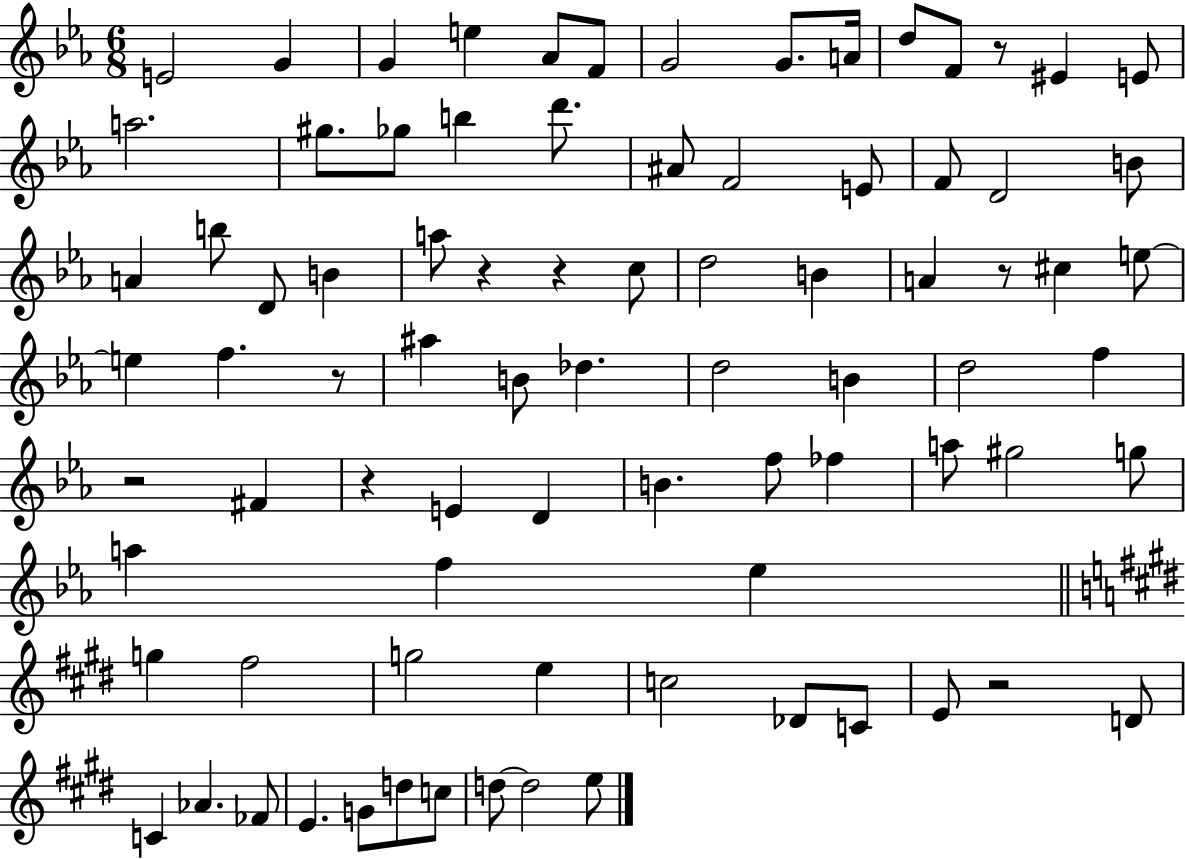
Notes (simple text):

E4/h G4/q G4/q E5/q Ab4/e F4/e G4/h G4/e. A4/s D5/e F4/e R/e E#4/q E4/e A5/h. G#5/e. Gb5/e B5/q D6/e. A#4/e F4/h E4/e F4/e D4/h B4/e A4/q B5/e D4/e B4/q A5/e R/q R/q C5/e D5/h B4/q A4/q R/e C#5/q E5/e E5/q F5/q. R/e A#5/q B4/e Db5/q. D5/h B4/q D5/h F5/q R/h F#4/q R/q E4/q D4/q B4/q. F5/e Fb5/q A5/e G#5/h G5/e A5/q F5/q Eb5/q G5/q F#5/h G5/h E5/q C5/h Db4/e C4/e E4/e R/h D4/e C4/q Ab4/q. Fb4/e E4/q. G4/e D5/e C5/e D5/e D5/h E5/e